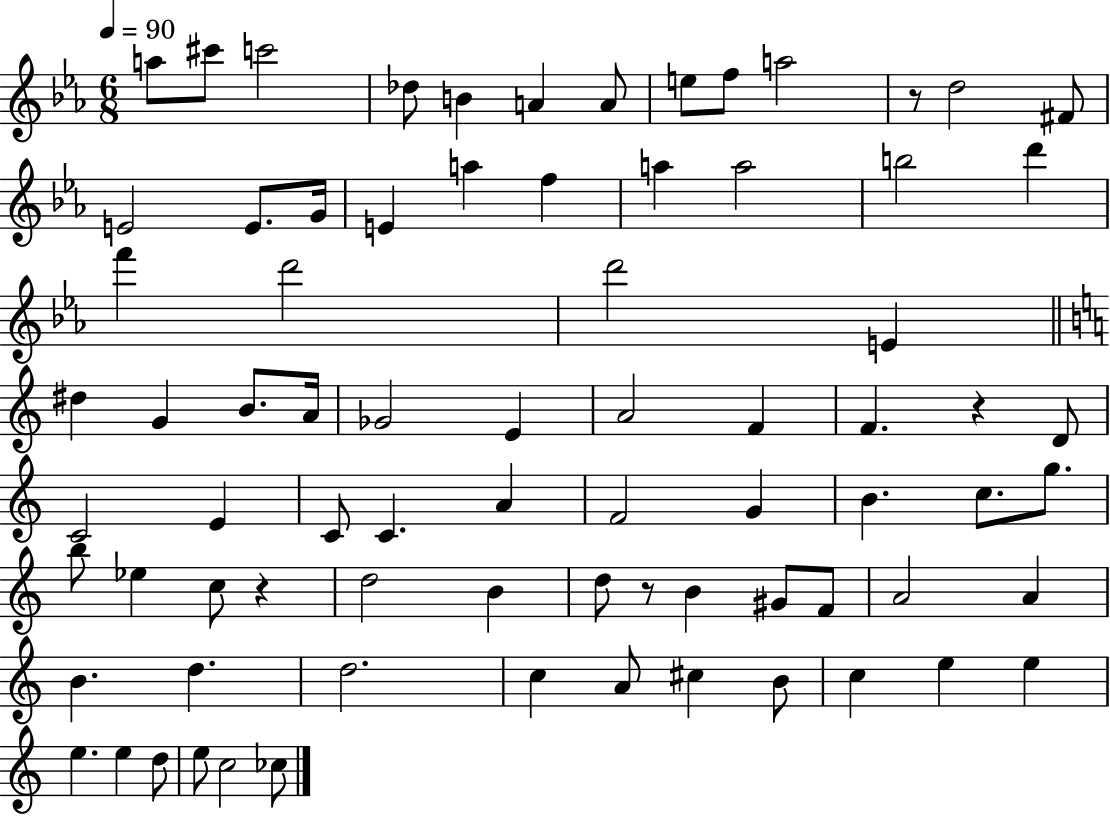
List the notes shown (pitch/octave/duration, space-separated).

A5/e C#6/e C6/h Db5/e B4/q A4/q A4/e E5/e F5/e A5/h R/e D5/h F#4/e E4/h E4/e. G4/s E4/q A5/q F5/q A5/q A5/h B5/h D6/q F6/q D6/h D6/h E4/q D#5/q G4/q B4/e. A4/s Gb4/h E4/q A4/h F4/q F4/q. R/q D4/e C4/h E4/q C4/e C4/q. A4/q F4/h G4/q B4/q. C5/e. G5/e. B5/e Eb5/q C5/e R/q D5/h B4/q D5/e R/e B4/q G#4/e F4/e A4/h A4/q B4/q. D5/q. D5/h. C5/q A4/e C#5/q B4/e C5/q E5/q E5/q E5/q. E5/q D5/e E5/e C5/h Cb5/e